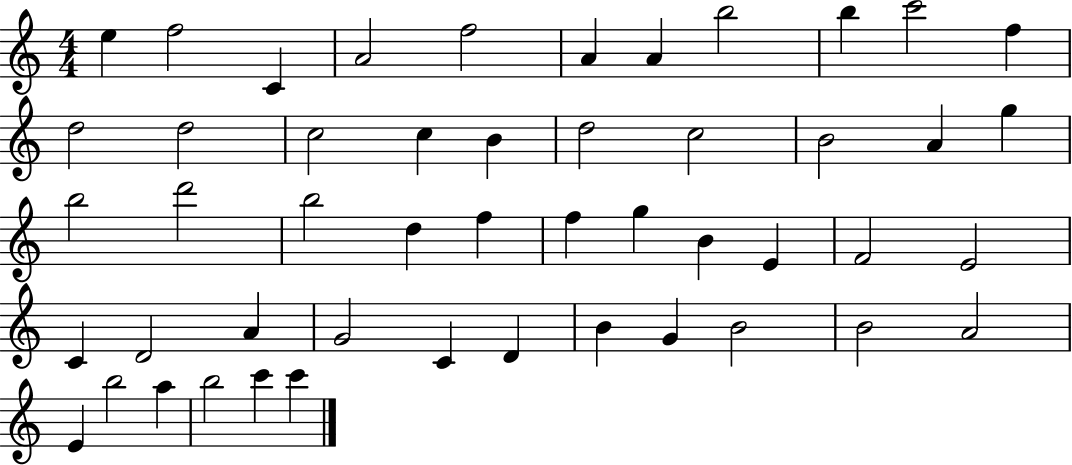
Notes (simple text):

E5/q F5/h C4/q A4/h F5/h A4/q A4/q B5/h B5/q C6/h F5/q D5/h D5/h C5/h C5/q B4/q D5/h C5/h B4/h A4/q G5/q B5/h D6/h B5/h D5/q F5/q F5/q G5/q B4/q E4/q F4/h E4/h C4/q D4/h A4/q G4/h C4/q D4/q B4/q G4/q B4/h B4/h A4/h E4/q B5/h A5/q B5/h C6/q C6/q